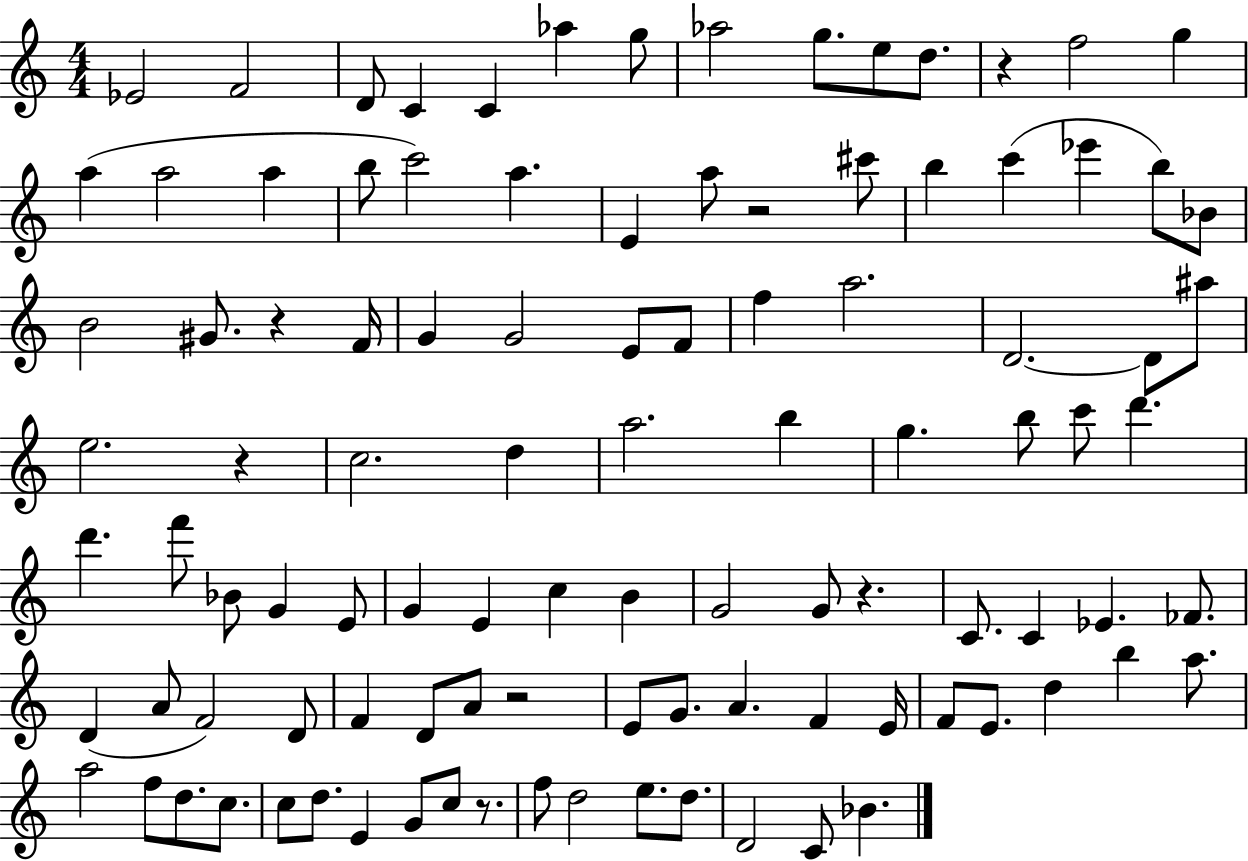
Eb4/h F4/h D4/e C4/q C4/q Ab5/q G5/e Ab5/h G5/e. E5/e D5/e. R/q F5/h G5/q A5/q A5/h A5/q B5/e C6/h A5/q. E4/q A5/e R/h C#6/e B5/q C6/q Eb6/q B5/e Bb4/e B4/h G#4/e. R/q F4/s G4/q G4/h E4/e F4/e F5/q A5/h. D4/h. D4/e A#5/e E5/h. R/q C5/h. D5/q A5/h. B5/q G5/q. B5/e C6/e D6/q. D6/q. F6/e Bb4/e G4/q E4/e G4/q E4/q C5/q B4/q G4/h G4/e R/q. C4/e. C4/q Eb4/q. Fb4/e. D4/q A4/e F4/h D4/e F4/q D4/e A4/e R/h E4/e G4/e. A4/q. F4/q E4/s F4/e E4/e. D5/q B5/q A5/e. A5/h F5/e D5/e. C5/e. C5/e D5/e. E4/q G4/e C5/e R/e. F5/e D5/h E5/e. D5/e. D4/h C4/e Bb4/q.